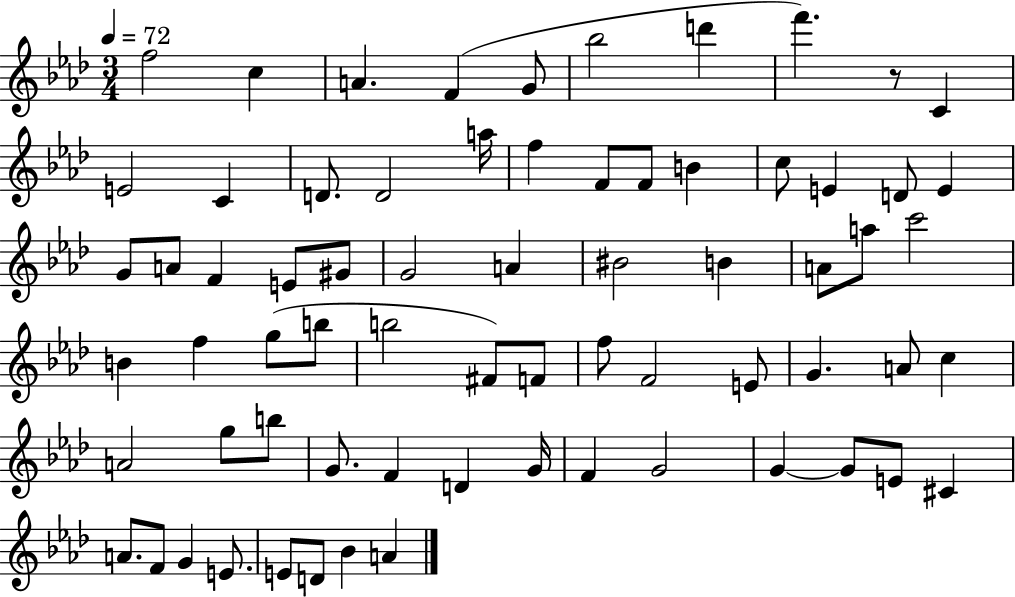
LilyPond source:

{
  \clef treble
  \numericTimeSignature
  \time 3/4
  \key aes \major
  \tempo 4 = 72
  f''2 c''4 | a'4. f'4( g'8 | bes''2 d'''4 | f'''4.) r8 c'4 | \break e'2 c'4 | d'8. d'2 a''16 | f''4 f'8 f'8 b'4 | c''8 e'4 d'8 e'4 | \break g'8 a'8 f'4 e'8 gis'8 | g'2 a'4 | bis'2 b'4 | a'8 a''8 c'''2 | \break b'4 f''4 g''8( b''8 | b''2 fis'8) f'8 | f''8 f'2 e'8 | g'4. a'8 c''4 | \break a'2 g''8 b''8 | g'8. f'4 d'4 g'16 | f'4 g'2 | g'4~ g'8 e'8 cis'4 | \break a'8. f'8 g'4 e'8. | e'8 d'8 bes'4 a'4 | \bar "|."
}